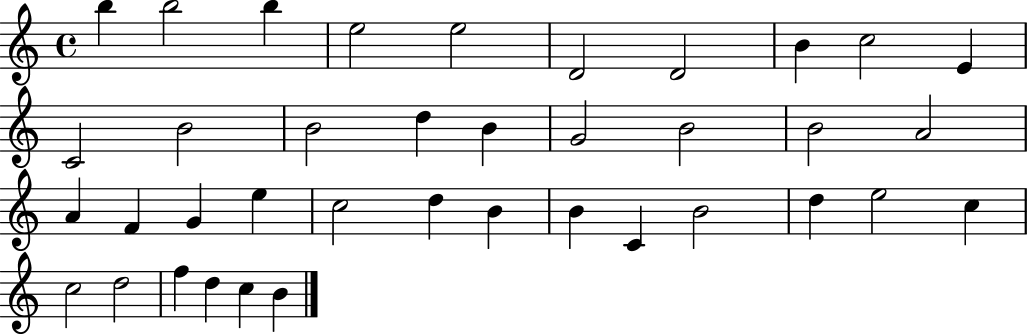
B5/q B5/h B5/q E5/h E5/h D4/h D4/h B4/q C5/h E4/q C4/h B4/h B4/h D5/q B4/q G4/h B4/h B4/h A4/h A4/q F4/q G4/q E5/q C5/h D5/q B4/q B4/q C4/q B4/h D5/q E5/h C5/q C5/h D5/h F5/q D5/q C5/q B4/q